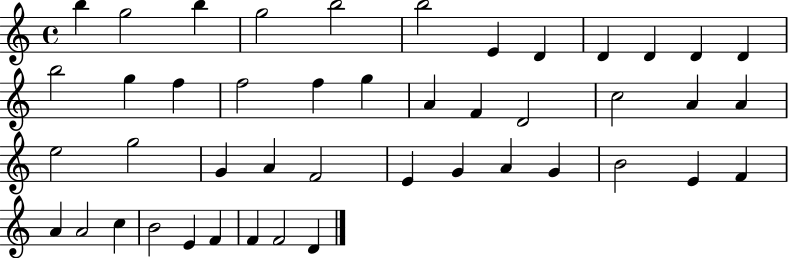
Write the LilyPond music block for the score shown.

{
  \clef treble
  \time 4/4
  \defaultTimeSignature
  \key c \major
  b''4 g''2 b''4 | g''2 b''2 | b''2 e'4 d'4 | d'4 d'4 d'4 d'4 | \break b''2 g''4 f''4 | f''2 f''4 g''4 | a'4 f'4 d'2 | c''2 a'4 a'4 | \break e''2 g''2 | g'4 a'4 f'2 | e'4 g'4 a'4 g'4 | b'2 e'4 f'4 | \break a'4 a'2 c''4 | b'2 e'4 f'4 | f'4 f'2 d'4 | \bar "|."
}